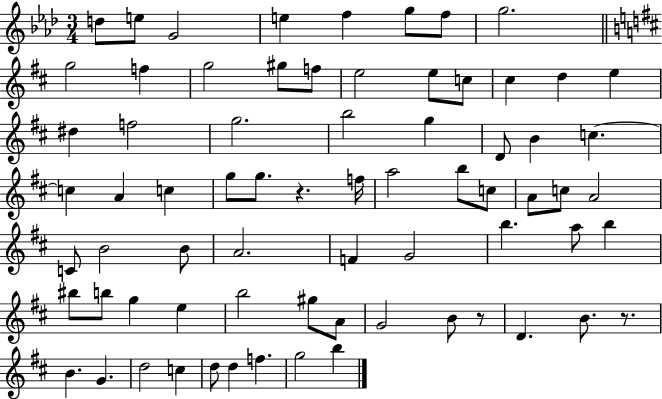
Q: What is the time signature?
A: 3/4